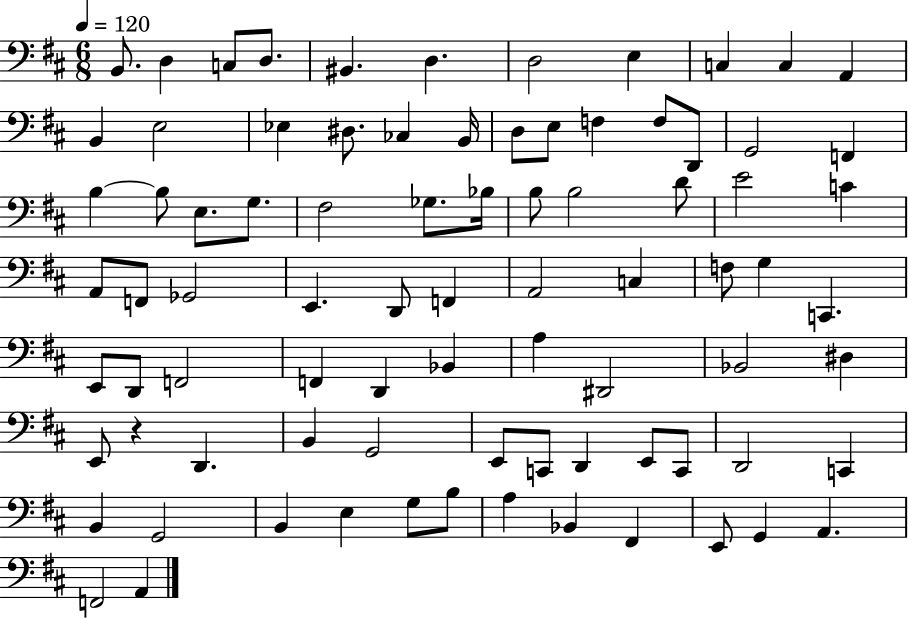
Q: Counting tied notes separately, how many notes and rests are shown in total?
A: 83